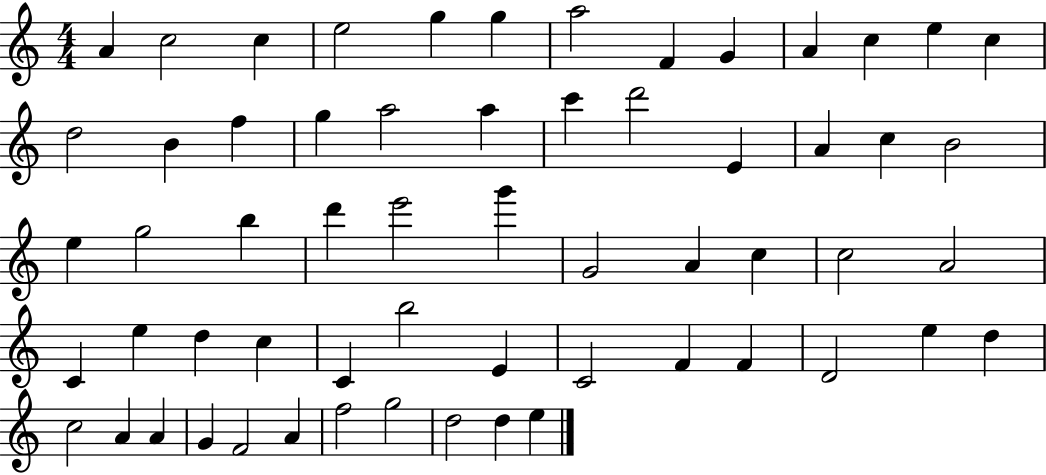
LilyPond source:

{
  \clef treble
  \numericTimeSignature
  \time 4/4
  \key c \major
  a'4 c''2 c''4 | e''2 g''4 g''4 | a''2 f'4 g'4 | a'4 c''4 e''4 c''4 | \break d''2 b'4 f''4 | g''4 a''2 a''4 | c'''4 d'''2 e'4 | a'4 c''4 b'2 | \break e''4 g''2 b''4 | d'''4 e'''2 g'''4 | g'2 a'4 c''4 | c''2 a'2 | \break c'4 e''4 d''4 c''4 | c'4 b''2 e'4 | c'2 f'4 f'4 | d'2 e''4 d''4 | \break c''2 a'4 a'4 | g'4 f'2 a'4 | f''2 g''2 | d''2 d''4 e''4 | \break \bar "|."
}